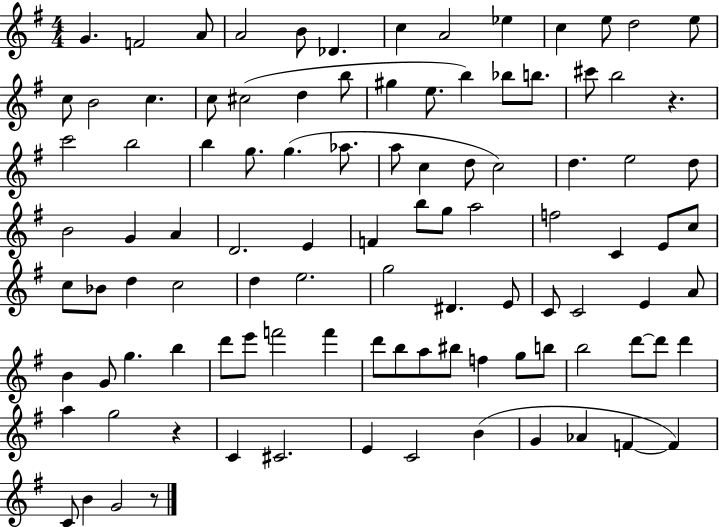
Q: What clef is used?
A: treble